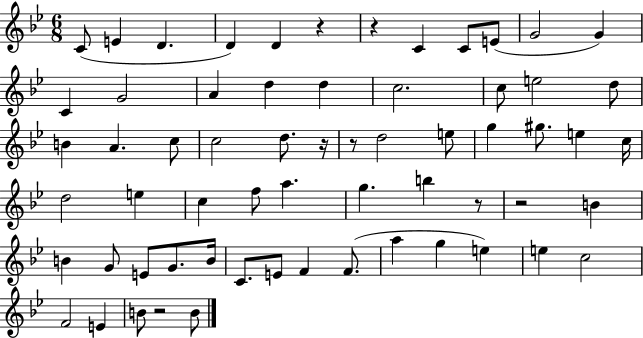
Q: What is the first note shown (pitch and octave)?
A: C4